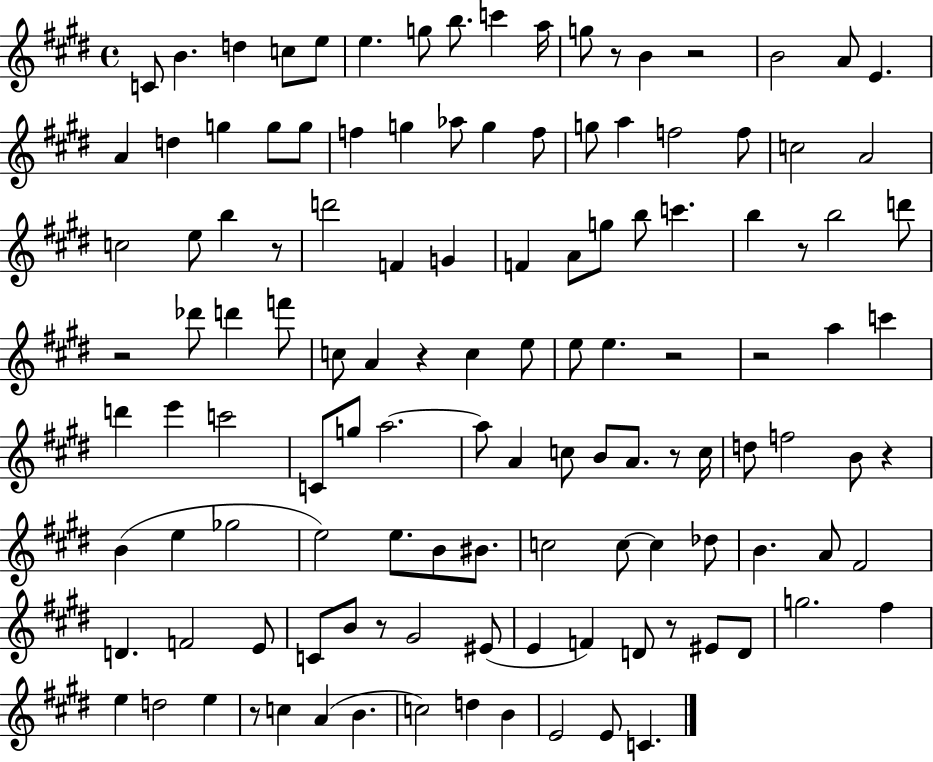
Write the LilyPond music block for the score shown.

{
  \clef treble
  \time 4/4
  \defaultTimeSignature
  \key e \major
  c'8 b'4. d''4 c''8 e''8 | e''4. g''8 b''8. c'''4 a''16 | g''8 r8 b'4 r2 | b'2 a'8 e'4. | \break a'4 d''4 g''4 g''8 g''8 | f''4 g''4 aes''8 g''4 f''8 | g''8 a''4 f''2 f''8 | c''2 a'2 | \break c''2 e''8 b''4 r8 | d'''2 f'4 g'4 | f'4 a'8 g''8 b''8 c'''4. | b''4 r8 b''2 d'''8 | \break r2 des'''8 d'''4 f'''8 | c''8 a'4 r4 c''4 e''8 | e''8 e''4. r2 | r2 a''4 c'''4 | \break d'''4 e'''4 c'''2 | c'8 g''8 a''2.~ | a''8 a'4 c''8 b'8 a'8. r8 c''16 | d''8 f''2 b'8 r4 | \break b'4( e''4 ges''2 | e''2) e''8. b'8 bis'8. | c''2 c''8~ c''4 des''8 | b'4. a'8 fis'2 | \break d'4. f'2 e'8 | c'8 b'8 r8 gis'2 eis'8( | e'4 f'4) d'8 r8 eis'8 d'8 | g''2. fis''4 | \break e''4 d''2 e''4 | r8 c''4 a'4( b'4. | c''2) d''4 b'4 | e'2 e'8 c'4. | \break \bar "|."
}